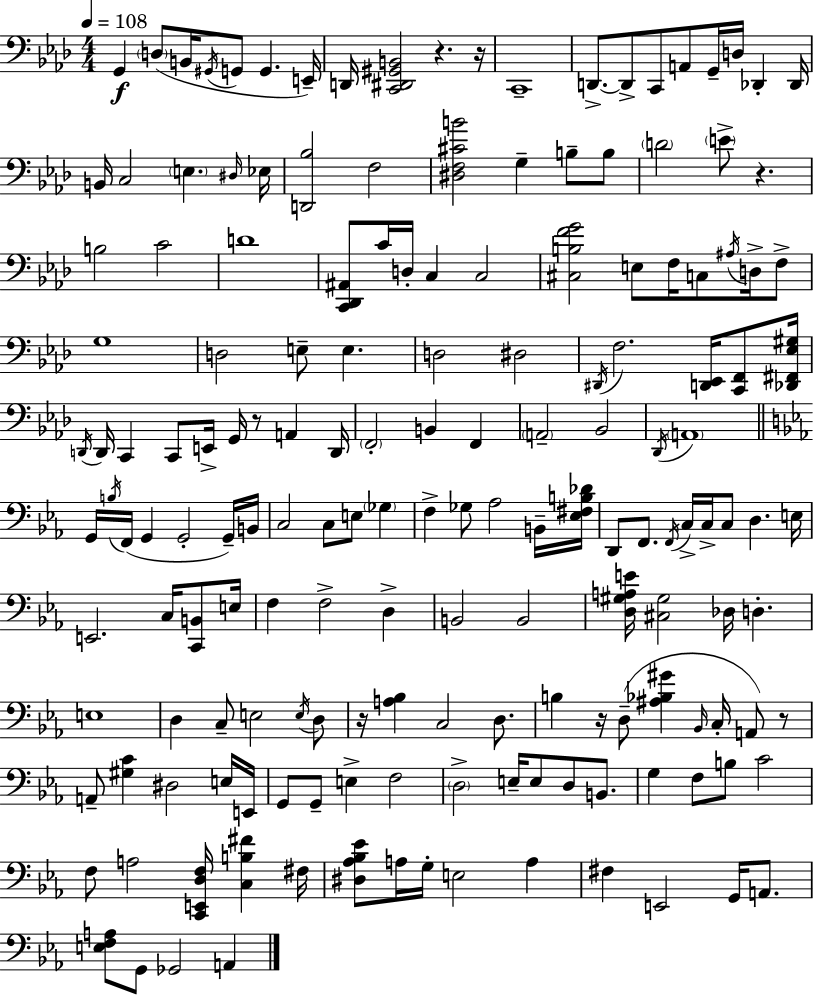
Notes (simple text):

G2/q D3/e B2/s {G#2/s} G2/e G2/q. E2/s D2/s [C2,D#2,G#2,B2]/h R/q. R/s C2/w D2/e. D2/e C2/e A2/e G2/s D3/s Db2/q Db2/s B2/s C3/h E3/q. {D#3/s} Eb3/s [D2,Bb3]/h F3/h [D#3,F3,C#4,B4]/h G3/q B3/e B3/e D4/h E4/e R/q. B3/h C4/h D4/w [C2,Db2,A#2]/e C4/s D3/s C3/q C3/h [C#3,B3,F4,G4]/h E3/e F3/s C3/e {A#3/s} D3/s F3/e G3/w D3/h E3/e E3/q. D3/h D#3/h {D#2/s} F3/h. [D2,Eb2]/s [C2,F2]/e [Db2,F#2,Eb3,G#3]/s {D2/s} D2/s C2/q C2/e E2/s G2/s R/e A2/q D2/s F2/h B2/q F2/q A2/h Bb2/h {Db2/s} A2/w G2/s {B3/s} F2/s G2/q G2/h G2/s B2/s C3/h C3/e E3/e Gb3/q F3/q Gb3/e Ab3/h B2/s [Eb3,F#3,B3,Db4]/s D2/e F2/e. {F2/s} C3/s C3/s C3/e D3/q. E3/s E2/h. C3/s [C2,B2]/e E3/s F3/q F3/h D3/q B2/h B2/h [D3,G#3,A3,E4]/s [C#3,G#3]/h Db3/s D3/q. E3/w D3/q C3/e E3/h {E3/s} D3/e R/s [A3,Bb3]/q C3/h D3/e. B3/q R/s D3/e [A#3,Bb3,G#4]/q {Bb2/s} C3/s A2/e R/e A2/e [G#3,C4]/q D#3/h E3/s E2/s G2/e G2/e E3/q F3/h D3/h E3/s E3/e D3/e B2/e. G3/q F3/e B3/e C4/h F3/e A3/h [C2,E2,D3,F3]/s [C3,B3,F#4]/q F#3/s [D#3,Ab3,Bb3,Eb4]/e A3/s G3/s E3/h A3/q F#3/q E2/h G2/s A2/e. [E3,F3,A3]/e G2/e Gb2/h A2/q